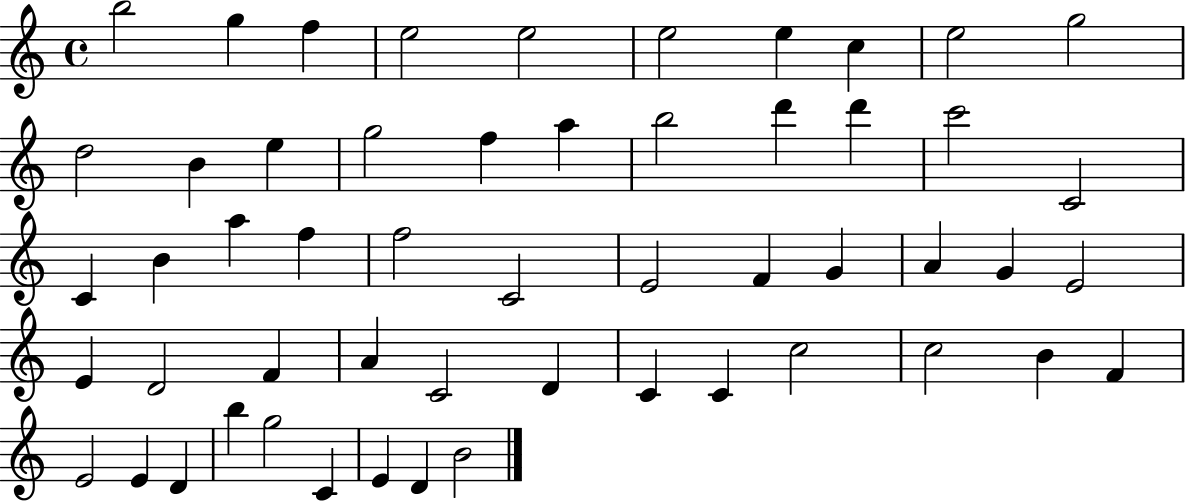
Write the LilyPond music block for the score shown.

{
  \clef treble
  \time 4/4
  \defaultTimeSignature
  \key c \major
  b''2 g''4 f''4 | e''2 e''2 | e''2 e''4 c''4 | e''2 g''2 | \break d''2 b'4 e''4 | g''2 f''4 a''4 | b''2 d'''4 d'''4 | c'''2 c'2 | \break c'4 b'4 a''4 f''4 | f''2 c'2 | e'2 f'4 g'4 | a'4 g'4 e'2 | \break e'4 d'2 f'4 | a'4 c'2 d'4 | c'4 c'4 c''2 | c''2 b'4 f'4 | \break e'2 e'4 d'4 | b''4 g''2 c'4 | e'4 d'4 b'2 | \bar "|."
}